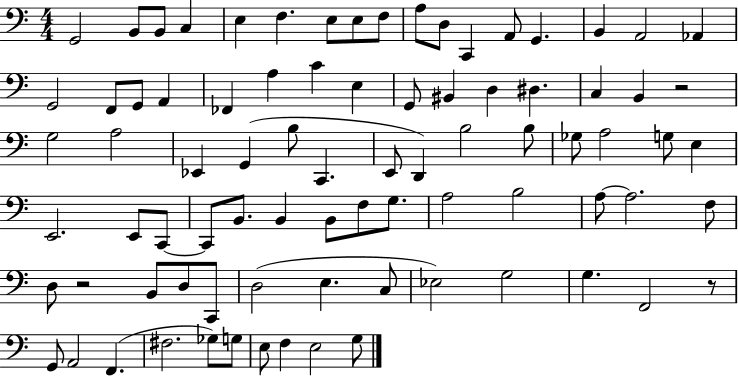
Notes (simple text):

G2/h B2/e B2/e C3/q E3/q F3/q. E3/e E3/e F3/e A3/e D3/e C2/q A2/e G2/q. B2/q A2/h Ab2/q G2/h F2/e G2/e A2/q Fb2/q A3/q C4/q E3/q G2/e B#2/q D3/q D#3/q. C3/q B2/q R/h G3/h A3/h Eb2/q G2/q B3/e C2/q. E2/e D2/q B3/h B3/e Gb3/e A3/h G3/e E3/q E2/h. E2/e C2/e C2/e B2/e. B2/q B2/e F3/e G3/e. A3/h B3/h A3/e A3/h. F3/e D3/e R/h B2/e D3/e C2/e D3/h E3/q. C3/e Eb3/h G3/h G3/q. F2/h R/e G2/e A2/h F2/q. F#3/h. Gb3/e G3/e E3/e F3/q E3/h G3/e